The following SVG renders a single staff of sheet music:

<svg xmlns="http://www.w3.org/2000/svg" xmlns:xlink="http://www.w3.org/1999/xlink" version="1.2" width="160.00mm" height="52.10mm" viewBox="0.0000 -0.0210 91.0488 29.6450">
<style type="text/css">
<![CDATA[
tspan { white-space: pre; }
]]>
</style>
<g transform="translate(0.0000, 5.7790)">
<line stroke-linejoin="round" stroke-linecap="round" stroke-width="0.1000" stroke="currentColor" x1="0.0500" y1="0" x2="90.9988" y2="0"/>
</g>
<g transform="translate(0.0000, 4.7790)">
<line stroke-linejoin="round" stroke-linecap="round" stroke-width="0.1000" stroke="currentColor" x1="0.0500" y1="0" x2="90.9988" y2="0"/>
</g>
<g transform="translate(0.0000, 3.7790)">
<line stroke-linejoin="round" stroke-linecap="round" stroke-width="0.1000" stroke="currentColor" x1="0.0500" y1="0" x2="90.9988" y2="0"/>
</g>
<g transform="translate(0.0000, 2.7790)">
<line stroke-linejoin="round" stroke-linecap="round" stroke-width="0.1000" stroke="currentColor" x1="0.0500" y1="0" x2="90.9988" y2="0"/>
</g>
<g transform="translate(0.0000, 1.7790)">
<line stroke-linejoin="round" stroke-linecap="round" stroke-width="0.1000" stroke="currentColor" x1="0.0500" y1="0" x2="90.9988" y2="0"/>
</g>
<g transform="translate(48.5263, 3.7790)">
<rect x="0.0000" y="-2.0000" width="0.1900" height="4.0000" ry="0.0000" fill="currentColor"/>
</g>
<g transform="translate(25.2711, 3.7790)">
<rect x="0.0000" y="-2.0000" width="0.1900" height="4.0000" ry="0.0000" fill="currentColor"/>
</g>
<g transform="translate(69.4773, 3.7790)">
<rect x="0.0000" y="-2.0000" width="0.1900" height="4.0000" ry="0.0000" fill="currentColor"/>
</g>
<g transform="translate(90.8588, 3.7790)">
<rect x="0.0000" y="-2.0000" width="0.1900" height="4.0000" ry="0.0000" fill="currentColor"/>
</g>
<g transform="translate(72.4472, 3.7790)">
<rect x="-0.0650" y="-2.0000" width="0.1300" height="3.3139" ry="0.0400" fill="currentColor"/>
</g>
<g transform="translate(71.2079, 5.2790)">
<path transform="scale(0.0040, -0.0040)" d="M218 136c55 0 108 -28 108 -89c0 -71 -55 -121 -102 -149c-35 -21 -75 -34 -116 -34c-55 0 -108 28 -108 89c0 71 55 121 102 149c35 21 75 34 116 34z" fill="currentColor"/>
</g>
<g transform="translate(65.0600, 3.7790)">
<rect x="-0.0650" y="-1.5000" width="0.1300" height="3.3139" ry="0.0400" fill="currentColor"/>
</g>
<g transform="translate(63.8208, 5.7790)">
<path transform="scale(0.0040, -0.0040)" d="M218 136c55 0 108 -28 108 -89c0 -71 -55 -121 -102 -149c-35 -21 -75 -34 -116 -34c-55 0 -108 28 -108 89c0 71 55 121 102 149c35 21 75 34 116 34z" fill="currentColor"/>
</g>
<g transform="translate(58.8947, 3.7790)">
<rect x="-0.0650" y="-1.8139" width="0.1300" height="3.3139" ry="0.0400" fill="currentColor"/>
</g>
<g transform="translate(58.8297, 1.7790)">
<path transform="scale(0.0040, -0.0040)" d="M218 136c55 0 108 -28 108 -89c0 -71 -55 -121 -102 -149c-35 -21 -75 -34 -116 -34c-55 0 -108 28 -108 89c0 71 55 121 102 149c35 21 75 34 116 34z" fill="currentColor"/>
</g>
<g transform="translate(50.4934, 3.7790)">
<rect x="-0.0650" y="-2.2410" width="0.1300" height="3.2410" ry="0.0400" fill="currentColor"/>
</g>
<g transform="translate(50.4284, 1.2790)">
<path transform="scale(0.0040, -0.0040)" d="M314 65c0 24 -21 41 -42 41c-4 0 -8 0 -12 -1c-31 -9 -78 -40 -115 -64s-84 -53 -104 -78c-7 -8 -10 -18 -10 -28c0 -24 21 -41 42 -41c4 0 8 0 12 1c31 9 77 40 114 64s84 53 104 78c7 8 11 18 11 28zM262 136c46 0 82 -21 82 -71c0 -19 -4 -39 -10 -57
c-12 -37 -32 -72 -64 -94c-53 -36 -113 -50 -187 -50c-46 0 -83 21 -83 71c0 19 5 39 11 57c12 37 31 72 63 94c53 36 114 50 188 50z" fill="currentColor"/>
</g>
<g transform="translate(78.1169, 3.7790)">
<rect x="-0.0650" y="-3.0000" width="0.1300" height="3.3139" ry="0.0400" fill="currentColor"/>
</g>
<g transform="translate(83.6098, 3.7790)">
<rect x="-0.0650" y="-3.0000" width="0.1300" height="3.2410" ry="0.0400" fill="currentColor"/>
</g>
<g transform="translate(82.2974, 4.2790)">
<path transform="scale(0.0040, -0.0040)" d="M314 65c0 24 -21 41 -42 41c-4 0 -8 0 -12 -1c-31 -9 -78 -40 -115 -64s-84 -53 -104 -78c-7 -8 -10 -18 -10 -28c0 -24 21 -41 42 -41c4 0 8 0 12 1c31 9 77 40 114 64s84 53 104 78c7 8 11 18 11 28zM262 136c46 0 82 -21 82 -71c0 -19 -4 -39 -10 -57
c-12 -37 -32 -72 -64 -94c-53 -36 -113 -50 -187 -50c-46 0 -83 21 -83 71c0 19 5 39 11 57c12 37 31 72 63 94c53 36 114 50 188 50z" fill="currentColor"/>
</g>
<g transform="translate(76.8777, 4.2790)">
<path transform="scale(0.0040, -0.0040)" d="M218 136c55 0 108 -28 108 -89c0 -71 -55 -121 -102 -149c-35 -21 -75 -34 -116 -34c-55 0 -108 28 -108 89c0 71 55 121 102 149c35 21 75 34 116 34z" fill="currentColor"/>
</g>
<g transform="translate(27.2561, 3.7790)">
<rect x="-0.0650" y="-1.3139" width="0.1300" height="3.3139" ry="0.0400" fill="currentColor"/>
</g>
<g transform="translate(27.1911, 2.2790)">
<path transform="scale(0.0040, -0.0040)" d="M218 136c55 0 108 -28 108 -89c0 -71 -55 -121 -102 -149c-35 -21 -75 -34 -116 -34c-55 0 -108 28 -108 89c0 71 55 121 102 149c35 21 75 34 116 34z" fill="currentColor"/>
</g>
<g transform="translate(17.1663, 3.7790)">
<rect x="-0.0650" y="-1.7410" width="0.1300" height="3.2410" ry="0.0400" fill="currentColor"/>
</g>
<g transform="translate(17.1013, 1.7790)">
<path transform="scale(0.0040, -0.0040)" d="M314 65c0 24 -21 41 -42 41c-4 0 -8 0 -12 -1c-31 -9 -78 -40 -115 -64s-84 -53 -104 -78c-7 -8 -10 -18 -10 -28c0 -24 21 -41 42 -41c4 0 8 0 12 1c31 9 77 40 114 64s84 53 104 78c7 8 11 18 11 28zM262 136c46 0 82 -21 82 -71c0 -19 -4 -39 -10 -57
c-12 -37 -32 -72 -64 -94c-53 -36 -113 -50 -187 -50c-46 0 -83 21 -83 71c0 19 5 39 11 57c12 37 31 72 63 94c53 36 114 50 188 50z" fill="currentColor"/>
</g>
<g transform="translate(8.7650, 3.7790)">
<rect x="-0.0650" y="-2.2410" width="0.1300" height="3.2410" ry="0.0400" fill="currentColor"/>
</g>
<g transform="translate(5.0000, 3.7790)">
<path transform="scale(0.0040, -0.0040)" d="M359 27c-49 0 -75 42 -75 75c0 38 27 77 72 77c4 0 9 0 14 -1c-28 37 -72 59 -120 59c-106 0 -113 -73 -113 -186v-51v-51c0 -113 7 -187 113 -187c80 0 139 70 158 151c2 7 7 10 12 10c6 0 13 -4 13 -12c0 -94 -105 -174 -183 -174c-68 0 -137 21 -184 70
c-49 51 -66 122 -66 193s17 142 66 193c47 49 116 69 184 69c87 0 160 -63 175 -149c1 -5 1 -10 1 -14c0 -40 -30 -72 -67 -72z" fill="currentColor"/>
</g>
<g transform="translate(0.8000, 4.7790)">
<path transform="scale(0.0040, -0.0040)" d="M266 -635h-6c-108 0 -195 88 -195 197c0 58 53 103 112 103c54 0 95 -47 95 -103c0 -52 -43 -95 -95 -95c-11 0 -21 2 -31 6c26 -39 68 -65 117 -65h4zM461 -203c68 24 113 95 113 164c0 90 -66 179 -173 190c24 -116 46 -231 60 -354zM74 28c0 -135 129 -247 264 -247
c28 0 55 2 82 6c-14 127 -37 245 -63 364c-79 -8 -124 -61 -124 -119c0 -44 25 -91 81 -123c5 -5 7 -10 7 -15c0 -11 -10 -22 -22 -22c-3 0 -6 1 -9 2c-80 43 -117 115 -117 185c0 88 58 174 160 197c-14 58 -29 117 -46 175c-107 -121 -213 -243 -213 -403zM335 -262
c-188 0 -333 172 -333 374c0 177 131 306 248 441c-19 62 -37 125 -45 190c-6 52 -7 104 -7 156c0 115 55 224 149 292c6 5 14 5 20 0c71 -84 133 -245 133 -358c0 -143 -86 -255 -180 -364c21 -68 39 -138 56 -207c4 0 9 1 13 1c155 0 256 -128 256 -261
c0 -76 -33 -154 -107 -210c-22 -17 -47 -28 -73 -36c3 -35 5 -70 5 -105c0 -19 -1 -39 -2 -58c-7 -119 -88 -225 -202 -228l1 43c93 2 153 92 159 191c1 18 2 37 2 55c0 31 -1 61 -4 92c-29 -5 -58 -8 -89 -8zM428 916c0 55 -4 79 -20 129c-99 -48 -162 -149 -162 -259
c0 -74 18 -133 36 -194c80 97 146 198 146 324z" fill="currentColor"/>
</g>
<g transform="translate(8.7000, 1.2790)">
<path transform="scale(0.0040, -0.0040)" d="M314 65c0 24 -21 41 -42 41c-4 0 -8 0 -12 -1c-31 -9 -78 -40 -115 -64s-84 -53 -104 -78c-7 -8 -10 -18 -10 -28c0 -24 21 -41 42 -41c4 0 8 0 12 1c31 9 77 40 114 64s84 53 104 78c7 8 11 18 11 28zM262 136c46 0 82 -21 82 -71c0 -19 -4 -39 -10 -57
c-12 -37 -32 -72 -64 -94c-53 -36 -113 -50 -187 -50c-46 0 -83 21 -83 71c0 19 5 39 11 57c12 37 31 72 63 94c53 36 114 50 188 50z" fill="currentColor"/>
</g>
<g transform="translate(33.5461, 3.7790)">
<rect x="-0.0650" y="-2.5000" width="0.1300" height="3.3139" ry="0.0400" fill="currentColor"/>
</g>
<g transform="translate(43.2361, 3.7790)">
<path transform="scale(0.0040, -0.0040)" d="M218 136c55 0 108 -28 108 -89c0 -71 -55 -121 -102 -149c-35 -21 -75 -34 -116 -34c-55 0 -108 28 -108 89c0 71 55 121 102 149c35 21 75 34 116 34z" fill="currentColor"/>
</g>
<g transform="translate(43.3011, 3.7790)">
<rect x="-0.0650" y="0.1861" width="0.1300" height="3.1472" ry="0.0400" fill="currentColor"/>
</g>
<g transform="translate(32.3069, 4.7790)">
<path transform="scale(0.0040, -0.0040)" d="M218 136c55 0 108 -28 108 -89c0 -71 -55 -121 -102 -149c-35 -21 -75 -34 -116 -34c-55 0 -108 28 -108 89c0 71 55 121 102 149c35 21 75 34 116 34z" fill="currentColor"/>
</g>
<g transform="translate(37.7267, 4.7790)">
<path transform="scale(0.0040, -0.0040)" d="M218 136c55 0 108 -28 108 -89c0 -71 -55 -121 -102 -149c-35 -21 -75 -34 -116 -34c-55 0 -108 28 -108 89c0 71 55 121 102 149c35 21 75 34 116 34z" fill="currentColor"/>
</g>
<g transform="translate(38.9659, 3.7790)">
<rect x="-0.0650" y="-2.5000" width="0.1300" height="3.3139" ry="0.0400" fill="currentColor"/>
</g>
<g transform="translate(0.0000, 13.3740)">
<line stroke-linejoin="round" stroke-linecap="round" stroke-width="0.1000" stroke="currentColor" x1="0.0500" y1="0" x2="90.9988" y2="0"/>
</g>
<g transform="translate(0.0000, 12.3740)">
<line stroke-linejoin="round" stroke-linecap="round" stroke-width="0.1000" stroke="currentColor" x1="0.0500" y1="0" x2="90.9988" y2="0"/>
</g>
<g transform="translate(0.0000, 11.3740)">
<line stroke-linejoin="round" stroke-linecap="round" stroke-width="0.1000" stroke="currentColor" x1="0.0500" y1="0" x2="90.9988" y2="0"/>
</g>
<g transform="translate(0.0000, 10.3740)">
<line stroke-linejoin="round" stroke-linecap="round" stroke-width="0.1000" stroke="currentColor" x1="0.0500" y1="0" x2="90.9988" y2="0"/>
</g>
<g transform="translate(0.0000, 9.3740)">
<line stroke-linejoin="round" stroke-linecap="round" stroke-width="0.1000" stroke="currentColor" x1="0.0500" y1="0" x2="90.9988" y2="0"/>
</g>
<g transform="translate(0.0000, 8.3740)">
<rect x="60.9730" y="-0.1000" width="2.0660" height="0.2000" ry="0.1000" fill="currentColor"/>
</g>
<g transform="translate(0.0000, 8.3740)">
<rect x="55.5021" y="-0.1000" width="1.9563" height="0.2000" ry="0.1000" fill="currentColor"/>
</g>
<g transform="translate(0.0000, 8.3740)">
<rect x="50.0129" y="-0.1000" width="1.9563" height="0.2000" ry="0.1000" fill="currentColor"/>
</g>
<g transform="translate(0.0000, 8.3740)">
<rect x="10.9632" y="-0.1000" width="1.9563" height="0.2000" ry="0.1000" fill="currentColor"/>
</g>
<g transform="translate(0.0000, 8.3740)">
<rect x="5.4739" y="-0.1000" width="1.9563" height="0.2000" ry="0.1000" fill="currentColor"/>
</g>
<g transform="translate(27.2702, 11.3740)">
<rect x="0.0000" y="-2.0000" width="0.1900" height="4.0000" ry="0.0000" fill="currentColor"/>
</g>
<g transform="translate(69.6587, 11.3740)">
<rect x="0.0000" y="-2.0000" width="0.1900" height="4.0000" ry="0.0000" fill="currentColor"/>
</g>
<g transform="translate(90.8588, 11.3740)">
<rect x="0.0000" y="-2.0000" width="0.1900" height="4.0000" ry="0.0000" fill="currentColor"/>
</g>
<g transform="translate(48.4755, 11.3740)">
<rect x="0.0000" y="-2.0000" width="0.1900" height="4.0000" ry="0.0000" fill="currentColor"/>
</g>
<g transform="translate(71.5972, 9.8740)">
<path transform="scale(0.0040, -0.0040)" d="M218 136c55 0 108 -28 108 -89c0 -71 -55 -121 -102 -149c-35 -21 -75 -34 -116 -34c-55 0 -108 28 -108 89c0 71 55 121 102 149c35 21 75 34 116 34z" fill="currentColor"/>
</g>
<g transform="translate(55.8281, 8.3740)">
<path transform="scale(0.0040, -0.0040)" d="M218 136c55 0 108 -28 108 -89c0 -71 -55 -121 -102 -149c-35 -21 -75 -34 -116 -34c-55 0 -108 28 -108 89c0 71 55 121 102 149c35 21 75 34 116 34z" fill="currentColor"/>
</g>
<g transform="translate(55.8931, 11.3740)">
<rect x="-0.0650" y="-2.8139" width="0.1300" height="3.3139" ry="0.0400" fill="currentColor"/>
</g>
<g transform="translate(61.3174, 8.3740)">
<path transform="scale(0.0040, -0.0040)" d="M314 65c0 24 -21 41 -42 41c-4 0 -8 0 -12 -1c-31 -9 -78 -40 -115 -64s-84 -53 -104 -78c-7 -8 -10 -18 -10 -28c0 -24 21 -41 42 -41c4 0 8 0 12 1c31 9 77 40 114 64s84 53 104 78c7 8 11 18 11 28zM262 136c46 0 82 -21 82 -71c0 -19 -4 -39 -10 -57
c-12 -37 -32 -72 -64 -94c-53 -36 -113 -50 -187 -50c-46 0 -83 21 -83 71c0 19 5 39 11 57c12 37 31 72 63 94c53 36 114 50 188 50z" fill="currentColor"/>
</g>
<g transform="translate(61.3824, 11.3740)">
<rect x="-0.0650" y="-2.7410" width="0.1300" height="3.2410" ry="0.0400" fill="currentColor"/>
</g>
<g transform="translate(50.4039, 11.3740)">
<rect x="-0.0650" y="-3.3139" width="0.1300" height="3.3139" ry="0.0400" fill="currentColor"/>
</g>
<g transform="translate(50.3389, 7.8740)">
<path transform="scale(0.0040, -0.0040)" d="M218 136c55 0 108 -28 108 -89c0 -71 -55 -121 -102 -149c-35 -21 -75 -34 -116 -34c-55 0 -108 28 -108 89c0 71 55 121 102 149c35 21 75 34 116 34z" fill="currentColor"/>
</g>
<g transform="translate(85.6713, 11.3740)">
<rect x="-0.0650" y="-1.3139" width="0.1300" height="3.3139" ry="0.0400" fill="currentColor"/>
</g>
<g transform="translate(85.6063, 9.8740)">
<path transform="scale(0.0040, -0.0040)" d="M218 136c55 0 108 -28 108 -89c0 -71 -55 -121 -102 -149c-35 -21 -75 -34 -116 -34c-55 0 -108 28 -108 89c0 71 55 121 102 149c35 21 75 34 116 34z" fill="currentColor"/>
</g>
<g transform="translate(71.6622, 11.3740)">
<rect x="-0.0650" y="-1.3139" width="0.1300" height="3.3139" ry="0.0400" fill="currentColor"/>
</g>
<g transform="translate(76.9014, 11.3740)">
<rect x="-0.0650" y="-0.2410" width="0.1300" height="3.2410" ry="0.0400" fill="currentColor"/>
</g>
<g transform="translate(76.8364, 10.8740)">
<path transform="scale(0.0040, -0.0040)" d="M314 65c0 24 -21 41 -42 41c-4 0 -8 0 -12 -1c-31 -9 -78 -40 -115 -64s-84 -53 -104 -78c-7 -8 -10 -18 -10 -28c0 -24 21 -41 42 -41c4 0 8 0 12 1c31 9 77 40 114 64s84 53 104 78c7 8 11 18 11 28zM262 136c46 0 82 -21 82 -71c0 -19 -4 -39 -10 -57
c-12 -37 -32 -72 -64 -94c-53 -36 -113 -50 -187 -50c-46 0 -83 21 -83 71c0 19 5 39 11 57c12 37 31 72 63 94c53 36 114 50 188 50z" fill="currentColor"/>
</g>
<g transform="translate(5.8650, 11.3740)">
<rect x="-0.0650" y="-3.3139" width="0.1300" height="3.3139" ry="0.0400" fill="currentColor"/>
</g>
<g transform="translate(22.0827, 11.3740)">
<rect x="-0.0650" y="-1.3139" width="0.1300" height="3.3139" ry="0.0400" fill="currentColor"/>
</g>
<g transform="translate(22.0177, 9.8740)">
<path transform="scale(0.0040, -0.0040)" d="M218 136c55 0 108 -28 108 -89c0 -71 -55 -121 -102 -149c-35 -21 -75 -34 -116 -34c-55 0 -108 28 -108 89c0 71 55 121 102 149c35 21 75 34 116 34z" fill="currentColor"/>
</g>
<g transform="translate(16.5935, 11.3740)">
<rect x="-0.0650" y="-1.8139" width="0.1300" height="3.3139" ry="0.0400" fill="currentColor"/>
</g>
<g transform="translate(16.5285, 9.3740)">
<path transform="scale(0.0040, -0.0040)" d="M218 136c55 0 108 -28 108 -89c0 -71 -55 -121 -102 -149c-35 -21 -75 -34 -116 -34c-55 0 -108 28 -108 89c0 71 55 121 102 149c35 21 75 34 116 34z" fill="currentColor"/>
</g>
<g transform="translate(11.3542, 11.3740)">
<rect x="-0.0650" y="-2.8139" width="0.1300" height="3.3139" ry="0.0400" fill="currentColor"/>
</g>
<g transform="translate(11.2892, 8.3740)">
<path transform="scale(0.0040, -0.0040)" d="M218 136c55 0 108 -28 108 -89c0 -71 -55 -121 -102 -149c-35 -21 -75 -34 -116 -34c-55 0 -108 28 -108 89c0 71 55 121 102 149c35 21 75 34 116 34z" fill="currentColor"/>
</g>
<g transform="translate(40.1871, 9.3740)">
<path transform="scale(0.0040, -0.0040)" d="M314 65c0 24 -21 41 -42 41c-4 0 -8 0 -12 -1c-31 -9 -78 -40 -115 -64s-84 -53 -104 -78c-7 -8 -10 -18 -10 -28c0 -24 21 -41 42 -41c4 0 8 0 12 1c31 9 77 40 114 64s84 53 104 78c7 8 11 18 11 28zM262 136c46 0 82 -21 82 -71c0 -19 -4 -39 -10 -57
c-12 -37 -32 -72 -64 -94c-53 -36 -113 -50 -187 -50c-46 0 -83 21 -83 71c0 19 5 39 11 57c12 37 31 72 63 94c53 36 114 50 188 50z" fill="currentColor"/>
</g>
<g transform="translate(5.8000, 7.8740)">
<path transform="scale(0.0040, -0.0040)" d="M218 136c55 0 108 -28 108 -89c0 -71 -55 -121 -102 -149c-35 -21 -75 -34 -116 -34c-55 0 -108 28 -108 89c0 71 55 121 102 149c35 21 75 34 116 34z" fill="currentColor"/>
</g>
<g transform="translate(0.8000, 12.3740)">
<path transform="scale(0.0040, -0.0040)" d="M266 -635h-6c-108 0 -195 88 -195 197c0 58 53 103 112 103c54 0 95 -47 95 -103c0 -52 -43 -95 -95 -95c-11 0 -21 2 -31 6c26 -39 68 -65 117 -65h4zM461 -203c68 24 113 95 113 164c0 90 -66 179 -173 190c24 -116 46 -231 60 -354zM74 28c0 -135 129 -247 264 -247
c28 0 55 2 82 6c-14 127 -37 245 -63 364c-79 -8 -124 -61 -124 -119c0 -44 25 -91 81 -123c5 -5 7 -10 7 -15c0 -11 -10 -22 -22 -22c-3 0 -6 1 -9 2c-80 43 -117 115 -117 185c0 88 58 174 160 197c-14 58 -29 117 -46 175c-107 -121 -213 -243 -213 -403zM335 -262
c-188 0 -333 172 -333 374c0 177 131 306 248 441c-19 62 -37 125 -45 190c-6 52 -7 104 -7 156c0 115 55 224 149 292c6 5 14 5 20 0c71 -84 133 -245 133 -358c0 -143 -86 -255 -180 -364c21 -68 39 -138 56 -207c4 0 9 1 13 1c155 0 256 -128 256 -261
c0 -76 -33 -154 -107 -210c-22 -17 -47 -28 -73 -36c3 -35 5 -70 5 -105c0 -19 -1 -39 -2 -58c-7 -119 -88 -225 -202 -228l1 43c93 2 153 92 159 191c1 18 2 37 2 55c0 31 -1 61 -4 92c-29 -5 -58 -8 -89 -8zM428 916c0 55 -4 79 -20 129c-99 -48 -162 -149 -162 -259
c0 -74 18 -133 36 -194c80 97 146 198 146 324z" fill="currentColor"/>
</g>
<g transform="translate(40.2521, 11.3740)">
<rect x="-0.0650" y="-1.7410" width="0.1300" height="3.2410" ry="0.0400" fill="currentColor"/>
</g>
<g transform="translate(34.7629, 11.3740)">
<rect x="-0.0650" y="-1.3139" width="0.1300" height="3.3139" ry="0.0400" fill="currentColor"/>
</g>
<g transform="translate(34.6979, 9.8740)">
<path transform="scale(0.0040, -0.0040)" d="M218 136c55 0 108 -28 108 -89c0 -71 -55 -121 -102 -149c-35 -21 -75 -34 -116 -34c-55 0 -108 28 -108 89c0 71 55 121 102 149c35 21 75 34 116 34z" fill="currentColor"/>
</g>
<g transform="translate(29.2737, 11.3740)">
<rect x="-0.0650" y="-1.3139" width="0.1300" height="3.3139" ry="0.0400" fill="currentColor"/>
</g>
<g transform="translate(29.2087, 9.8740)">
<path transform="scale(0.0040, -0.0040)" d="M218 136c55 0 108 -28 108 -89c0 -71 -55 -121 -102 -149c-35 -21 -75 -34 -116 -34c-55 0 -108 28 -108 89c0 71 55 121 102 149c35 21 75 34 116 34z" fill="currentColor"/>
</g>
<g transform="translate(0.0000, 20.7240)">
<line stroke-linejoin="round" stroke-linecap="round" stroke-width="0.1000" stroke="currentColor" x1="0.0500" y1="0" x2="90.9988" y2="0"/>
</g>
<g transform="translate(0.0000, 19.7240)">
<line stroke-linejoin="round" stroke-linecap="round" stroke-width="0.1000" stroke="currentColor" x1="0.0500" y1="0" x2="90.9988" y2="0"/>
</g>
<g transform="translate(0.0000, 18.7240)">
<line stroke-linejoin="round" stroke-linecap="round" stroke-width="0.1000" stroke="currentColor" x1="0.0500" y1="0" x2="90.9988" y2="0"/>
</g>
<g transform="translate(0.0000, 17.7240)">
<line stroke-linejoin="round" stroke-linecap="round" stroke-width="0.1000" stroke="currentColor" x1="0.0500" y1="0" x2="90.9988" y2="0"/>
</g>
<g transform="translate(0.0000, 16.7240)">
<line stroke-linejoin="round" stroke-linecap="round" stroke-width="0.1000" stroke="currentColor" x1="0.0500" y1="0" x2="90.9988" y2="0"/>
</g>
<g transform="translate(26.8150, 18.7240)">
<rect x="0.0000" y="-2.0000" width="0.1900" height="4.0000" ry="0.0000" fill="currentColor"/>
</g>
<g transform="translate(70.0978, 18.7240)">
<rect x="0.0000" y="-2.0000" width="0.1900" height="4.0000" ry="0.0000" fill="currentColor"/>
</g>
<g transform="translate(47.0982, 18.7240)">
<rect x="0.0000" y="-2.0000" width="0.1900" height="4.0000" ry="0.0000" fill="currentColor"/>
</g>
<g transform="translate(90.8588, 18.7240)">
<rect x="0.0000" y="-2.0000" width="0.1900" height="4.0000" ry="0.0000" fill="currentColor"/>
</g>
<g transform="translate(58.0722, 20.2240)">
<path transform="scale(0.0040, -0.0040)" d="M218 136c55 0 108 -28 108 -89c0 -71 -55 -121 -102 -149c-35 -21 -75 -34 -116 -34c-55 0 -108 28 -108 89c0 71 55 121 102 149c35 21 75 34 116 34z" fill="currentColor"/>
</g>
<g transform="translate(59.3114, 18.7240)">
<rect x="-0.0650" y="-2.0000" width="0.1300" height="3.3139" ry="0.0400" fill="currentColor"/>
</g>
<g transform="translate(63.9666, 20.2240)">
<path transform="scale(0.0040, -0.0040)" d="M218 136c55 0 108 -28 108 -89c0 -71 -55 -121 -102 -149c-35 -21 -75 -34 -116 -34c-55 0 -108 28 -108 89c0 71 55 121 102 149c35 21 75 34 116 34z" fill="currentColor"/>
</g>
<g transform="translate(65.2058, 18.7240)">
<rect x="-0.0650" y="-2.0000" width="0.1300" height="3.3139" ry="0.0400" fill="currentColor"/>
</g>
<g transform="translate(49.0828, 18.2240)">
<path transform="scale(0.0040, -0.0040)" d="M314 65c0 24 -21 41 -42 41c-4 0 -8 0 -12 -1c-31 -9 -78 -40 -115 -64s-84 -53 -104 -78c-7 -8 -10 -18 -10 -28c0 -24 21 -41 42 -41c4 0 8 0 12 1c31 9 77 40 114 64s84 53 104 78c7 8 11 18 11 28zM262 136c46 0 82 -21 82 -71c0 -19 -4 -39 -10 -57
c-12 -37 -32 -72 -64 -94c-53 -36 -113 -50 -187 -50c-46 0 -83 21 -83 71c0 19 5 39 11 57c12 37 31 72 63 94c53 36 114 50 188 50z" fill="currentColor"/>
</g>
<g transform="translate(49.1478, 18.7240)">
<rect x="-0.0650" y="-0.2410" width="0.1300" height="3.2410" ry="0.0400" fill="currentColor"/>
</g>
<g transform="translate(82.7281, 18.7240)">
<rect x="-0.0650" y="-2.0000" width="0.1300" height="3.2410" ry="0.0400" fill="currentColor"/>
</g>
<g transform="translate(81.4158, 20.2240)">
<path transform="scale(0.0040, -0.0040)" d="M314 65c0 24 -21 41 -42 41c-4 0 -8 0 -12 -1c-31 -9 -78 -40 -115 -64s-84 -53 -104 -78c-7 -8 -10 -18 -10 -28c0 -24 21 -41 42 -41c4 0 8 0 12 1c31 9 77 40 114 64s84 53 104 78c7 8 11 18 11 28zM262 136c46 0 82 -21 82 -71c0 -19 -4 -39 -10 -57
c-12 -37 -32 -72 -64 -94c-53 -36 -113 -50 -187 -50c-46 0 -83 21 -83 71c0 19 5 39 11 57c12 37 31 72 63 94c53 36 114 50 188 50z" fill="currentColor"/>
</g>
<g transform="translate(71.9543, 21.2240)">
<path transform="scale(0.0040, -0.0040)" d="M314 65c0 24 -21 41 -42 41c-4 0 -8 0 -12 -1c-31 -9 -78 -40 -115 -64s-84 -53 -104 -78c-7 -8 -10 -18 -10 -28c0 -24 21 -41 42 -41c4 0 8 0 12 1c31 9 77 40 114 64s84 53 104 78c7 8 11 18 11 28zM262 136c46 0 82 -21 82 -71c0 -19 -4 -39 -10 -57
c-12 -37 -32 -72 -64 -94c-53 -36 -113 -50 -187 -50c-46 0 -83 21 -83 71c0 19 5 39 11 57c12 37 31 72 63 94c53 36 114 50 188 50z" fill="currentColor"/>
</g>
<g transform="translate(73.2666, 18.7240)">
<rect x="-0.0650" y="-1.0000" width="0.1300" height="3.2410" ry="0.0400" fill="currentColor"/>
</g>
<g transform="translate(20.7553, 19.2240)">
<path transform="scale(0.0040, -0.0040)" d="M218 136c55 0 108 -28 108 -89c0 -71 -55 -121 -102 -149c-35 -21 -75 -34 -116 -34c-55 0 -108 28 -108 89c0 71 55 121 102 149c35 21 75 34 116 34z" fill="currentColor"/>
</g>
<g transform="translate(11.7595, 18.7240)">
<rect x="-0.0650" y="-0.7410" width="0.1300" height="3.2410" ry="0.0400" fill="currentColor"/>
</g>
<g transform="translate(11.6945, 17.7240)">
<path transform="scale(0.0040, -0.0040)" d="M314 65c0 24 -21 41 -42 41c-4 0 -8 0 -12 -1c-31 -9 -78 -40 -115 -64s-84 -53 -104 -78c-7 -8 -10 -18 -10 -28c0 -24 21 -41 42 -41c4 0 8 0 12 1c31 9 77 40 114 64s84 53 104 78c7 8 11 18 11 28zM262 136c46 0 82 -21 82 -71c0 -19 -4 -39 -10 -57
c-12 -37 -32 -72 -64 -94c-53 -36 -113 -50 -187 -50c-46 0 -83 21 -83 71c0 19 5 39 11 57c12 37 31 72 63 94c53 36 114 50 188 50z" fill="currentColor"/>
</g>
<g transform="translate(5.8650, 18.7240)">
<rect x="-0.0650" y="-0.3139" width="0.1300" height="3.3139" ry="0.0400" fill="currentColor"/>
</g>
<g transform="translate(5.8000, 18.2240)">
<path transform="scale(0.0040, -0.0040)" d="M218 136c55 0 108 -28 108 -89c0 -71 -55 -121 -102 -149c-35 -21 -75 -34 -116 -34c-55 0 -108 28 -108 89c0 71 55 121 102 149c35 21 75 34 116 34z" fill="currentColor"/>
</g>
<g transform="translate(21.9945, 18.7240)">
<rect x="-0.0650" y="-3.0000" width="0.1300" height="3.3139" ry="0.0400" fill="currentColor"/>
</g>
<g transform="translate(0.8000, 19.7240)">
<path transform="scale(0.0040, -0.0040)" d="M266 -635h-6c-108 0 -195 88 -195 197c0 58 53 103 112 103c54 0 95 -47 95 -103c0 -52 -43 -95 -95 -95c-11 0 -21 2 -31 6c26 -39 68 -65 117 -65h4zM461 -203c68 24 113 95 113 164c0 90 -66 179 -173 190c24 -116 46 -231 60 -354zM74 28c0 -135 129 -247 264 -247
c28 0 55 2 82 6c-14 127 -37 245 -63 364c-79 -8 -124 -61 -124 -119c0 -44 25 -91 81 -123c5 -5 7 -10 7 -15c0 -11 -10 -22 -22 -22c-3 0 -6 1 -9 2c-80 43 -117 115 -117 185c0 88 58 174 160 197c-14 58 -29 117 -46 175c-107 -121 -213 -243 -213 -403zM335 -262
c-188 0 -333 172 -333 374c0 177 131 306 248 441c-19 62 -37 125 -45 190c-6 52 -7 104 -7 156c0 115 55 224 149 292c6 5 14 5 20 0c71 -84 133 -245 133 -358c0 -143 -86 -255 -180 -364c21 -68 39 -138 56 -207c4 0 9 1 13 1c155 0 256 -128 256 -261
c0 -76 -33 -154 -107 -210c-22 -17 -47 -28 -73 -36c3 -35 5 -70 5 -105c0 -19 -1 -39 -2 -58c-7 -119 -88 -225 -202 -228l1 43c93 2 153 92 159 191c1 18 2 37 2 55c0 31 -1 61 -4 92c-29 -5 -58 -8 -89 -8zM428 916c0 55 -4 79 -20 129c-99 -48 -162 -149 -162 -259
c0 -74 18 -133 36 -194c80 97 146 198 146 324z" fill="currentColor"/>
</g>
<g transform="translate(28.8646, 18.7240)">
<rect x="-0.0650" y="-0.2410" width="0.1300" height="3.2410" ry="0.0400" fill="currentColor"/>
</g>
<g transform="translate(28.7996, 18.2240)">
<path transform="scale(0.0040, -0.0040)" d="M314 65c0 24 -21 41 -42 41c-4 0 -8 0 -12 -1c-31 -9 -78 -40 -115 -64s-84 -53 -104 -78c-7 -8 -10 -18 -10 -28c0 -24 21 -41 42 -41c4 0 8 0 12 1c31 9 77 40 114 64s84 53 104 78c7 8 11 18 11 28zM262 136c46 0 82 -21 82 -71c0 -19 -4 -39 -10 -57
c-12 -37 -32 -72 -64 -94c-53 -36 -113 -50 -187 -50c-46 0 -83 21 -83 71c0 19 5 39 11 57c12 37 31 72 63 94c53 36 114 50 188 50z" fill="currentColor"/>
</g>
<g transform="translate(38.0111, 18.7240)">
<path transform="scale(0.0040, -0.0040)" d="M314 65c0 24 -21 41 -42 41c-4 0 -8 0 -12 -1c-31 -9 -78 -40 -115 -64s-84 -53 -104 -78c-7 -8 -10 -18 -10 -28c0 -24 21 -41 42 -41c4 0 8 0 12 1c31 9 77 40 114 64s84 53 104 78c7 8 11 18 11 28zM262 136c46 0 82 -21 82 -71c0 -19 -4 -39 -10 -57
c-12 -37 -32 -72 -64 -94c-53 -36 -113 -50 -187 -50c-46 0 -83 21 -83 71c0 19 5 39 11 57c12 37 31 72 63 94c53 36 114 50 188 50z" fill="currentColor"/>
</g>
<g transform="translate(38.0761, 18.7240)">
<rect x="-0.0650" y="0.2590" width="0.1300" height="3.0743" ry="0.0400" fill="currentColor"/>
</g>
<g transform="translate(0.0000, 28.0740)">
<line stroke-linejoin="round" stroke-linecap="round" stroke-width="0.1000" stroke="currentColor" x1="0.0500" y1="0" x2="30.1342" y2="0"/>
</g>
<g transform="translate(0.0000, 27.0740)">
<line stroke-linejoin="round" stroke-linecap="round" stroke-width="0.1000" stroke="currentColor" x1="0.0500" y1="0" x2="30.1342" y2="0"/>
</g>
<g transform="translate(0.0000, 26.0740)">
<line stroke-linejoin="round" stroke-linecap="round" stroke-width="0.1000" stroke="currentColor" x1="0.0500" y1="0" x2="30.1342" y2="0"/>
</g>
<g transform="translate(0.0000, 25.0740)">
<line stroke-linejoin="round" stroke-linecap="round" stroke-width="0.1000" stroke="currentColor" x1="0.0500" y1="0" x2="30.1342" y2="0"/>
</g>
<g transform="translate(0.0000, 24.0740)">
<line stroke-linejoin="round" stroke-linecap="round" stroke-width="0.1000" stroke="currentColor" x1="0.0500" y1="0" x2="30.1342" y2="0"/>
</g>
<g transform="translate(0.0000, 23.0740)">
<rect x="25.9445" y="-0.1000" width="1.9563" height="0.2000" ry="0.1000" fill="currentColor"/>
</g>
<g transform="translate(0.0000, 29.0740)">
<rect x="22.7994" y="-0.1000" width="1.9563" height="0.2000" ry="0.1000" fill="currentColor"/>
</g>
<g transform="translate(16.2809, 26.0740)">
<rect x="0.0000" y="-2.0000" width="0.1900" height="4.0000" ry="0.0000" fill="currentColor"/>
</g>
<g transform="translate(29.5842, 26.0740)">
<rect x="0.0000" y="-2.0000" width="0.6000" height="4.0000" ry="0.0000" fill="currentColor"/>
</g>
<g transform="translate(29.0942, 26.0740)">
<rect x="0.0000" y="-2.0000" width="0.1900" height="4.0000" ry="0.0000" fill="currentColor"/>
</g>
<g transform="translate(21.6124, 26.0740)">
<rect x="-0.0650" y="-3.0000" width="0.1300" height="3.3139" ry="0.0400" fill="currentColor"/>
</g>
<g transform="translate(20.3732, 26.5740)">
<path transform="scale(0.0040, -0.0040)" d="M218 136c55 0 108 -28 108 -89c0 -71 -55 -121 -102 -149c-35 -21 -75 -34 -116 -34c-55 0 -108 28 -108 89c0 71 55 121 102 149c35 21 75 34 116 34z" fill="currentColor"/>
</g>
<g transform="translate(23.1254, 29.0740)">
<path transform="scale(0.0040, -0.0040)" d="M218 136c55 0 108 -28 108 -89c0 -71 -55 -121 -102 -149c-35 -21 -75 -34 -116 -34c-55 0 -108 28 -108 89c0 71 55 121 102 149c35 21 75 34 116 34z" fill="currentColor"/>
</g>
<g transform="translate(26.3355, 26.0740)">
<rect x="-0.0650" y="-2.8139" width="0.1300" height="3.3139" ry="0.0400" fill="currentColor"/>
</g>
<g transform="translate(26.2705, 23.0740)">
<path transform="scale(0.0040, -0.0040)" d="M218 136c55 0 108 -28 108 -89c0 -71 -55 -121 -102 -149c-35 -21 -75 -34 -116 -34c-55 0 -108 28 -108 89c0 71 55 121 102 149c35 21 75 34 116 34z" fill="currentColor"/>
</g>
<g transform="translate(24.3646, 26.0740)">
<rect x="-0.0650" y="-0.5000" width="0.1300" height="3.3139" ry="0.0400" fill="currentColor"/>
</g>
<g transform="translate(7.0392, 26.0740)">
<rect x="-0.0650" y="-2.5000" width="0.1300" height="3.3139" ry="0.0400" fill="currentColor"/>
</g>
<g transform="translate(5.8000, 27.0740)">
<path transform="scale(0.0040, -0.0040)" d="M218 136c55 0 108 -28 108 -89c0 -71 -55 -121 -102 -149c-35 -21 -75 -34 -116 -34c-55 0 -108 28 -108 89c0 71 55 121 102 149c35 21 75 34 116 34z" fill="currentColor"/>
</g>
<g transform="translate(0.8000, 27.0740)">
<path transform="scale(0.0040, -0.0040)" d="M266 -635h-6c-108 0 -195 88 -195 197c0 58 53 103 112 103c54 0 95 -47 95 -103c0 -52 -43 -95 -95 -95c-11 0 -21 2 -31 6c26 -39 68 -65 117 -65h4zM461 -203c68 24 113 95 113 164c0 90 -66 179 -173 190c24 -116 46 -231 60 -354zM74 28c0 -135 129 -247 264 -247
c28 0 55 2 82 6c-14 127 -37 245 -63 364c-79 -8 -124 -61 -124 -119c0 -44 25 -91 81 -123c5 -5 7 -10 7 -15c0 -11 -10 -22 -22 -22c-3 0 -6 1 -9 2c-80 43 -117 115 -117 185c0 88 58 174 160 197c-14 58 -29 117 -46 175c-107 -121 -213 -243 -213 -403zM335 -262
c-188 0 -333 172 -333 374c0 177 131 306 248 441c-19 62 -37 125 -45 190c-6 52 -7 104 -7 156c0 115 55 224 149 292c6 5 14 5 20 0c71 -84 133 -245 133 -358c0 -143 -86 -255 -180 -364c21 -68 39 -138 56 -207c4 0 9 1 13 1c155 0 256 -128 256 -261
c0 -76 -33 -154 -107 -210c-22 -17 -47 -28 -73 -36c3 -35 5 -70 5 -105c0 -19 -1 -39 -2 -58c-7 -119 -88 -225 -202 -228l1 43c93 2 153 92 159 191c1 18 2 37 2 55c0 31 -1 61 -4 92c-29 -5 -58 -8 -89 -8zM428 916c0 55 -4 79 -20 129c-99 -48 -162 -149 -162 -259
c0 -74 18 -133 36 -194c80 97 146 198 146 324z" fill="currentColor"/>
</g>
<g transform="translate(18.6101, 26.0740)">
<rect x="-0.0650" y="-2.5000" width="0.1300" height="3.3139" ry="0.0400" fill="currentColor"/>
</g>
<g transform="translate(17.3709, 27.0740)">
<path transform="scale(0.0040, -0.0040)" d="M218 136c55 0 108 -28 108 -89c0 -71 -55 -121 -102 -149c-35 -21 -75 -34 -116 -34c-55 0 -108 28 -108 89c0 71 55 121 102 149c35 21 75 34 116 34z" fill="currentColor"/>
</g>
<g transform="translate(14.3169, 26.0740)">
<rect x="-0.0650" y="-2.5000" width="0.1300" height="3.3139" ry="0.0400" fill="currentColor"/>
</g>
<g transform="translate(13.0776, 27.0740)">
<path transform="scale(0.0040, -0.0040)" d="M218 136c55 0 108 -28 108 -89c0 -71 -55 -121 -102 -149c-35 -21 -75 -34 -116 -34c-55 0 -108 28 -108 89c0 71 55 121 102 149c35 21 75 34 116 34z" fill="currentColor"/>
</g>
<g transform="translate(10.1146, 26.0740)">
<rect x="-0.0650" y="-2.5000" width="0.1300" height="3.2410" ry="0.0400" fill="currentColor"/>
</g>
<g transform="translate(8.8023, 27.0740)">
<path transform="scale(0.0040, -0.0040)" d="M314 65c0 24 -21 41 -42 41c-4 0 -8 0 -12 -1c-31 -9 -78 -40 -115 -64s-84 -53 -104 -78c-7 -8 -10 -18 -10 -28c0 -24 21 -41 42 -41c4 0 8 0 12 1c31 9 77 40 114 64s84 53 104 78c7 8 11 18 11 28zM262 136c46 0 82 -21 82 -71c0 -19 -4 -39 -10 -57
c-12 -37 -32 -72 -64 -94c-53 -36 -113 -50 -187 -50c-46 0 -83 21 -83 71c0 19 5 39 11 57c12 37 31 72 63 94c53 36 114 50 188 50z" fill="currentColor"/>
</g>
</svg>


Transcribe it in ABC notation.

X:1
T:
M:C
L:1/8
K:C
g4 f4 | e2 G2 G2 B2 | g4 f2 E2 | F2 A2 A4 |
b2 a2 f2 e2 | e2 e2 f4 | b2 a2 a4 | e2 c4 e2 |
c2 d4 A2 | c4 B4 | c4 F2 F2 | D4 F4 |
G2 G4 G2 | G2 A2 C2 a2 |]